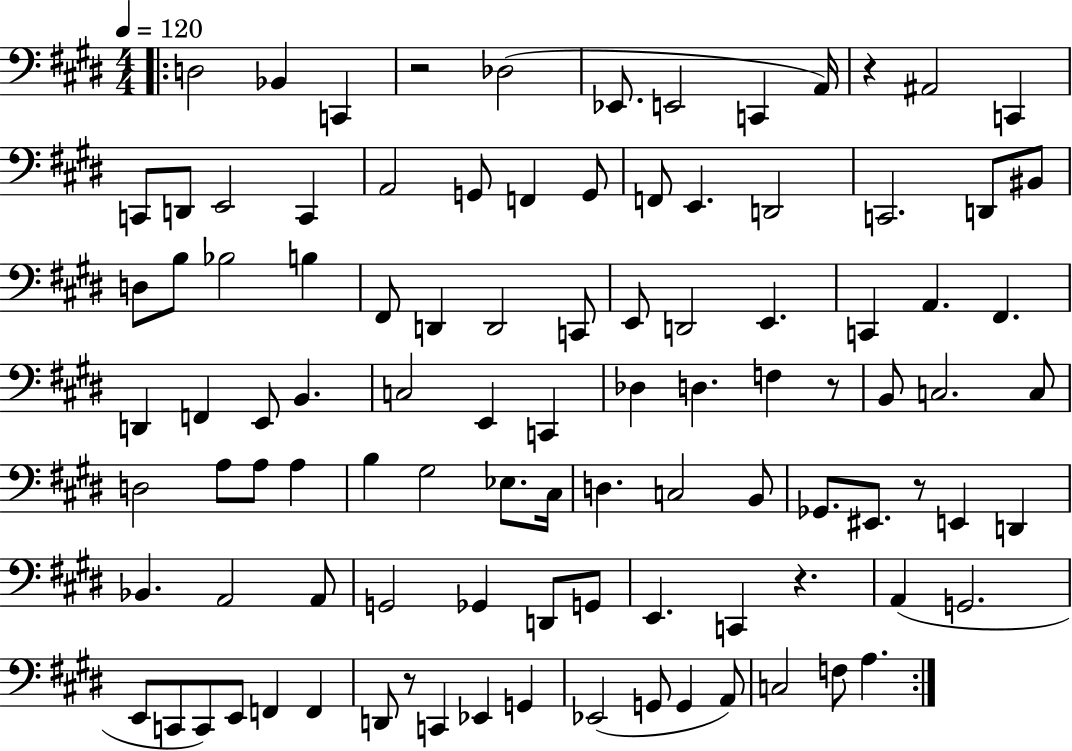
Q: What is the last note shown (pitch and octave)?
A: A3